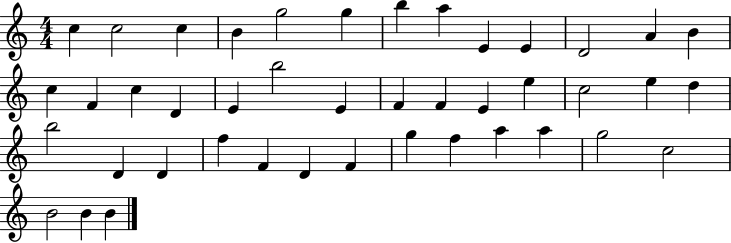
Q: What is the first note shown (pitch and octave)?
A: C5